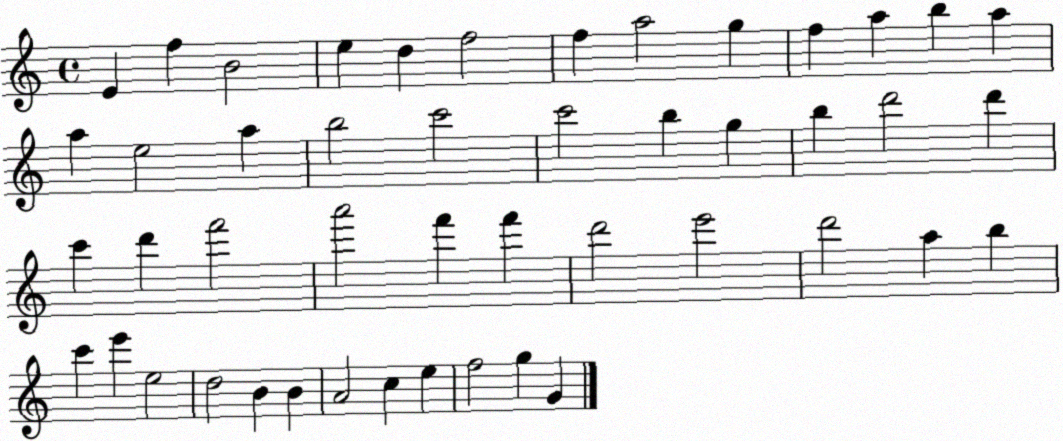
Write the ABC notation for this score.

X:1
T:
M:C
L:1/8
K:C
E2 f2 B4 | e2 d2 f4 | f2 a4 g2 | f2 a2 b2 a2 |
a2 e4 a2 | b4 c'4 | c'4 b2 g2 | b2 d'4 d'2 |
c'2 d'2 f'4 | a'4 f'2 f'2 | d'4 e'4 | d'4 a2 b2 |
c'2 e'2 e4 | d4 B2 B2 | A4 c2 e2 | f4 g2 G2 |]